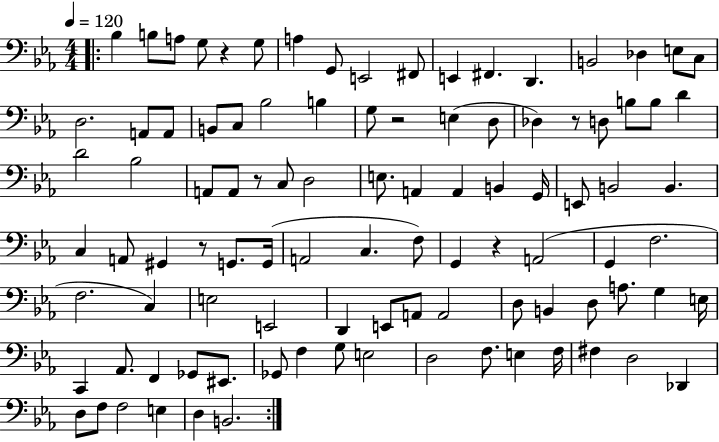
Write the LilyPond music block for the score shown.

{
  \clef bass
  \numericTimeSignature
  \time 4/4
  \key ees \major
  \tempo 4 = 120
  \repeat volta 2 { \bar ".|:" bes4 b8 a8 g8 r4 g8 | a4 g,8 e,2 fis,8 | e,4 fis,4. d,4. | b,2 des4 e8 c8 | \break d2. a,8 a,8 | b,8 c8 bes2 b4 | g8 r2 e4( d8 | des4) r8 d8 b8 b8 d'4 | \break d'2 bes2 | a,8 a,8 r8 c8 d2 | e8. a,4 a,4 b,4 g,16 | e,8 b,2 b,4. | \break c4 a,8 gis,4 r8 g,8. g,16( | a,2 c4. f8) | g,4 r4 a,2( | g,4 f2. | \break f2. c4) | e2 e,2 | d,4 e,8 a,8 a,2 | d8 b,4 d8 a8. g4 e16 | \break c,4 aes,8. f,4 ges,8 eis,8. | ges,8 f4 g8 e2 | d2 f8. e4 f16 | fis4 d2 des,4 | \break d8 f8 f2 e4 | d4 b,2. | }
}